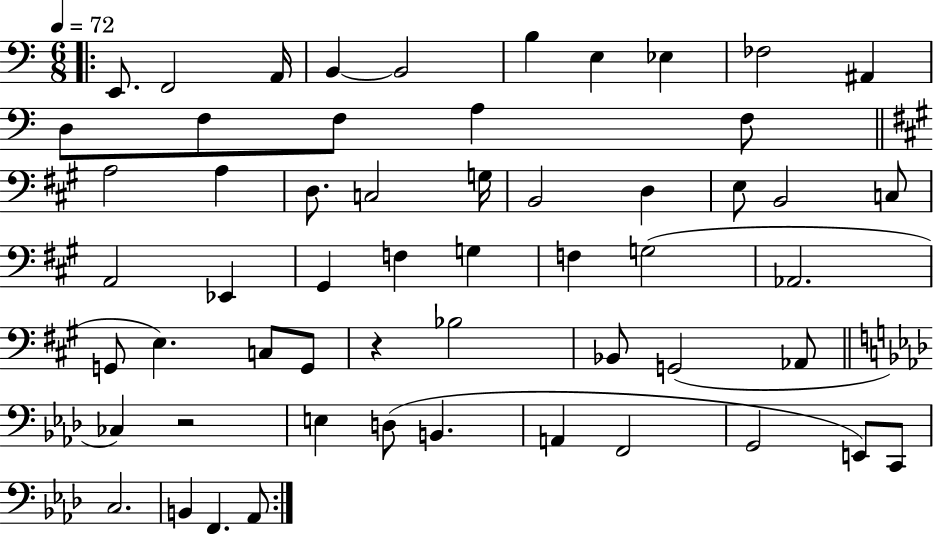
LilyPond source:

{
  \clef bass
  \numericTimeSignature
  \time 6/8
  \key c \major
  \tempo 4 = 72
  \repeat volta 2 { \bar ".|:" e,8. f,2 a,16 | b,4~ b,2 | b4 e4 ees4 | fes2 ais,4 | \break d8 f8 f8 a4 f8 | \bar "||" \break \key a \major a2 a4 | d8. c2 g16 | b,2 d4 | e8 b,2 c8 | \break a,2 ees,4 | gis,4 f4 g4 | f4 g2( | aes,2. | \break g,8 e4.) c8 g,8 | r4 bes2 | bes,8 g,2( aes,8 | \bar "||" \break \key aes \major ces4) r2 | e4 d8( b,4. | a,4 f,2 | g,2 e,8) c,8 | \break c2. | b,4 f,4. aes,8 | }
}